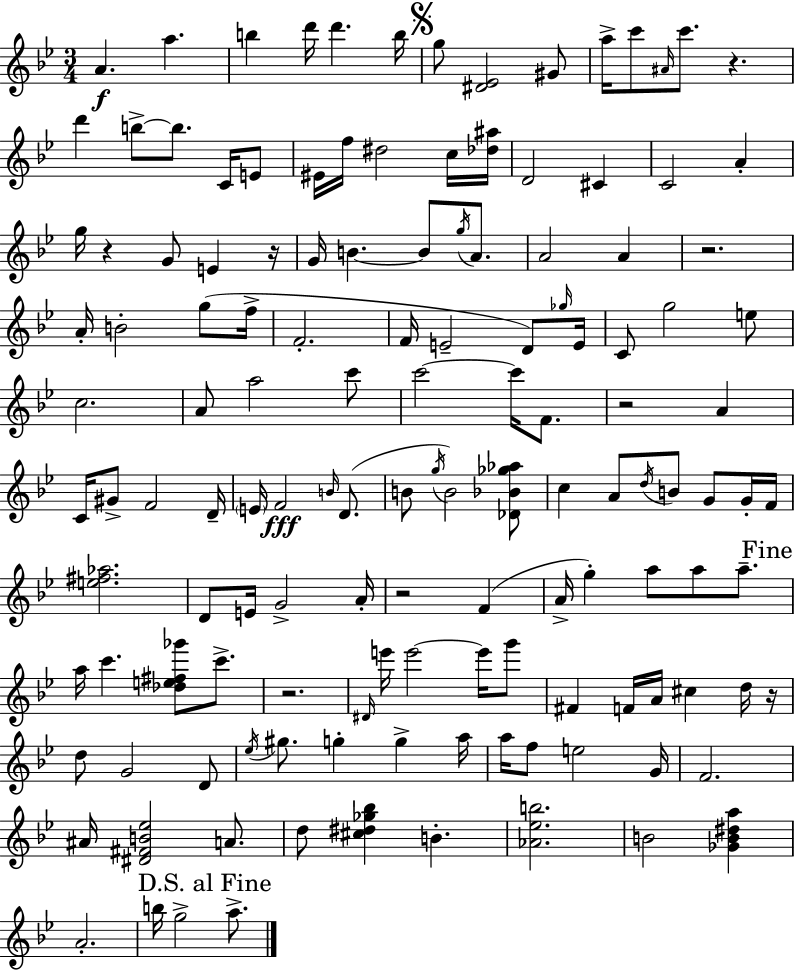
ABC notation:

X:1
T:
M:3/4
L:1/8
K:Gm
!f!A3 a3 | =b2 d'/2 d'3 =b/2 !segno!| g [^DE]4 ^G | !accent!a/2 c' {^A/2} c'3/2 z3 |
d'2 !accent!=b- =b3/2 C/2 =E | ^E/2 f/2 ^d4 c/2 [_d^a]/2 | D4 ^C2 | C4 .A2 |
g/2 z2 G =E2 z/2 | G/2 =B3- =B {/g/2} A3/2 | A4 A2 | z6 |
.A/2 .=B4 (g !accent!f/2 | .F6 | F/2 !tenuto!=E4 D) {_g/2} =E/2 | C g4 =e |
c6 | A a4 c' | c'4- c'/2 F3/2 | z4 A2 |
C/2 !accent!^G F4 !tenuto!D/2 | =E/2 !fff!F4 {=B/2} (D3/2 | =B {/g/2} =B4) [_D_B_g_a] | c2 A {/d/2} =B G .G/2 F/2 |
[=e^f_a]6 | D =E/2 !accent!G4 .A/2 | z4 (F2 | !accent!A/2 .g2) a a !tenuto!a3/2 "^Fine"|
a/2 c'3 [_d=e^f_g'] !accent!c'3/2 | z6 | {^D/2} =e'/2 =e'4- =e'/2 g' | ^F2 =F/2 A/2 ^c2 d/2 z/2 |
d G4 D | {/e/2} ^g3/2 .=g2 !accent!=g2 a/2 | a/2 f =e4 G/2 | F6 |
^A/2 [^D^F=Be]4 =A3/2 | d [^c^d_gb]2 .=B3 | [_Ae=b]6 | =B4 [_G=B^da]2 |
.A6 | =b/2 !accent!g4 !accent!a3/2 "^D.S. al Fine"|]